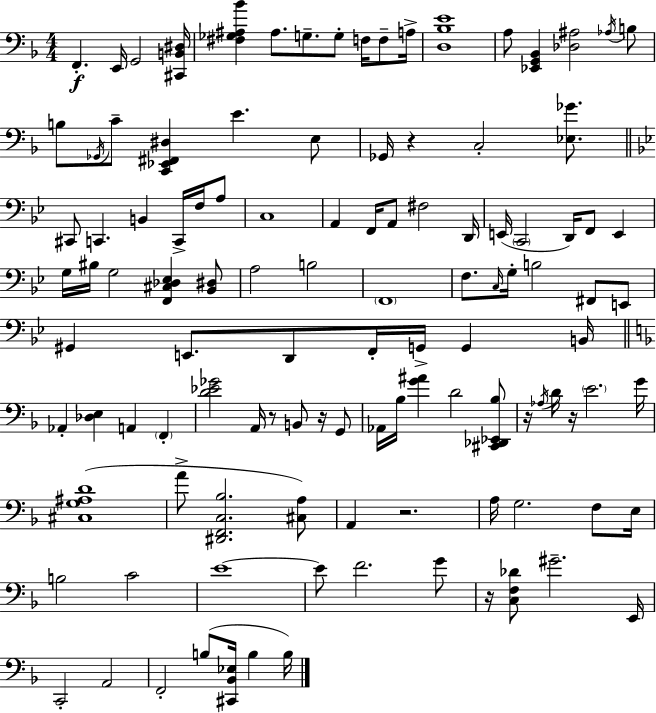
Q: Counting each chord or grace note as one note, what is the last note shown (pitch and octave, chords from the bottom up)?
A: B3